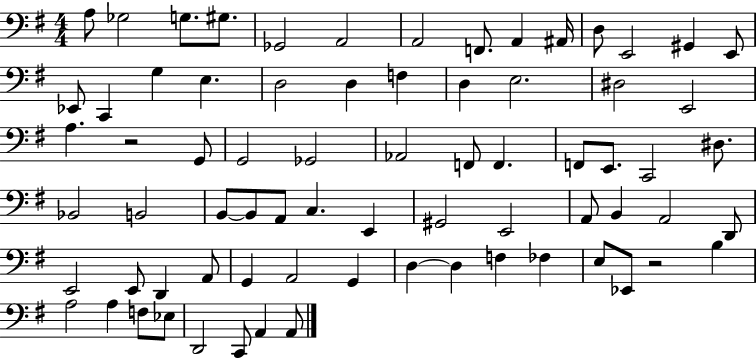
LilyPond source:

{
  \clef bass
  \numericTimeSignature
  \time 4/4
  \key g \major
  a8 ges2 g8. gis8. | ges,2 a,2 | a,2 f,8. a,4 ais,16 | d8 e,2 gis,4 e,8 | \break ees,8 c,4 g4 e4. | d2 d4 f4 | d4 e2. | dis2 e,2 | \break a4. r2 g,8 | g,2 ges,2 | aes,2 f,8 f,4. | f,8 e,8. c,2 dis8. | \break bes,2 b,2 | b,8~ b,8 a,8 c4. e,4 | gis,2 e,2 | a,8 b,4 a,2 d,8 | \break e,2 e,8 d,4 a,8 | g,4 a,2 g,4 | d4~ d4 f4 fes4 | e8 ees,8 r2 b4 | \break a2 a4 f8 ees8 | d,2 c,8 a,4 a,8 | \bar "|."
}